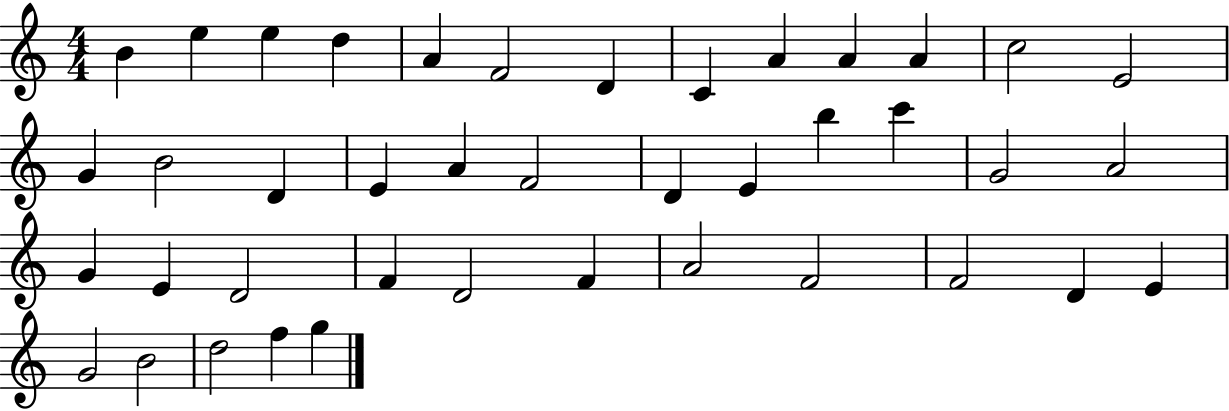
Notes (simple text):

B4/q E5/q E5/q D5/q A4/q F4/h D4/q C4/q A4/q A4/q A4/q C5/h E4/h G4/q B4/h D4/q E4/q A4/q F4/h D4/q E4/q B5/q C6/q G4/h A4/h G4/q E4/q D4/h F4/q D4/h F4/q A4/h F4/h F4/h D4/q E4/q G4/h B4/h D5/h F5/q G5/q